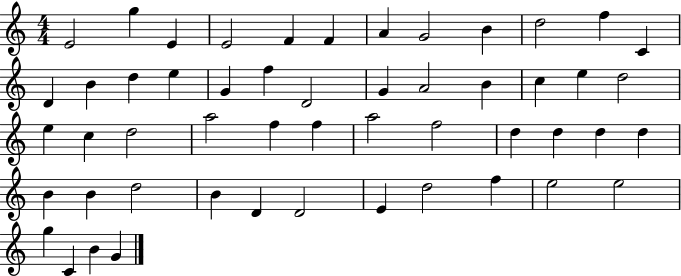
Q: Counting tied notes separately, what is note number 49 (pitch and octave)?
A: G5